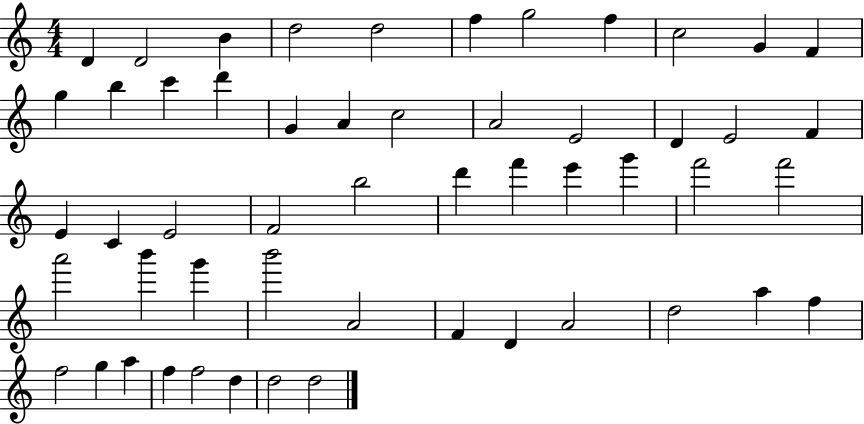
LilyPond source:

{
  \clef treble
  \numericTimeSignature
  \time 4/4
  \key c \major
  d'4 d'2 b'4 | d''2 d''2 | f''4 g''2 f''4 | c''2 g'4 f'4 | \break g''4 b''4 c'''4 d'''4 | g'4 a'4 c''2 | a'2 e'2 | d'4 e'2 f'4 | \break e'4 c'4 e'2 | f'2 b''2 | d'''4 f'''4 e'''4 g'''4 | f'''2 f'''2 | \break a'''2 b'''4 g'''4 | b'''2 a'2 | f'4 d'4 a'2 | d''2 a''4 f''4 | \break f''2 g''4 a''4 | f''4 f''2 d''4 | d''2 d''2 | \bar "|."
}